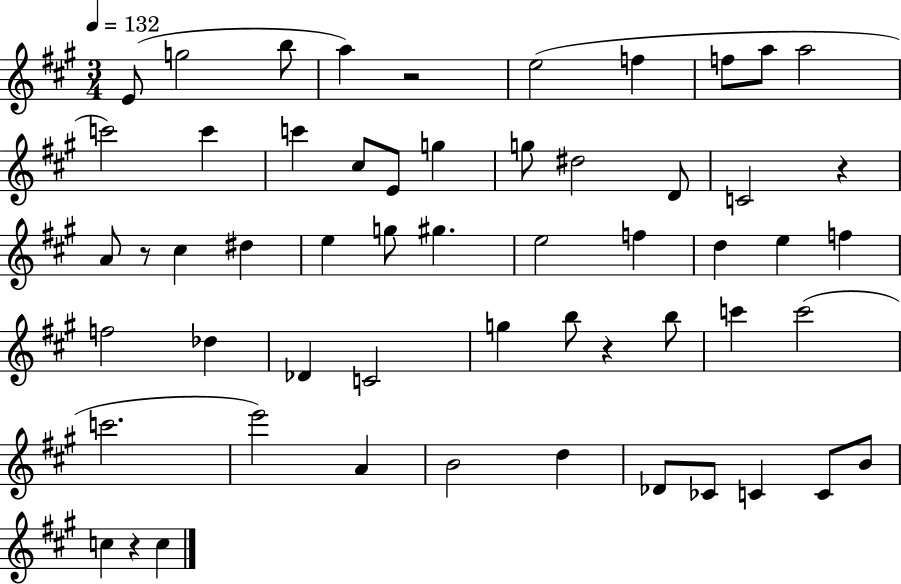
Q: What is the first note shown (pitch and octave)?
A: E4